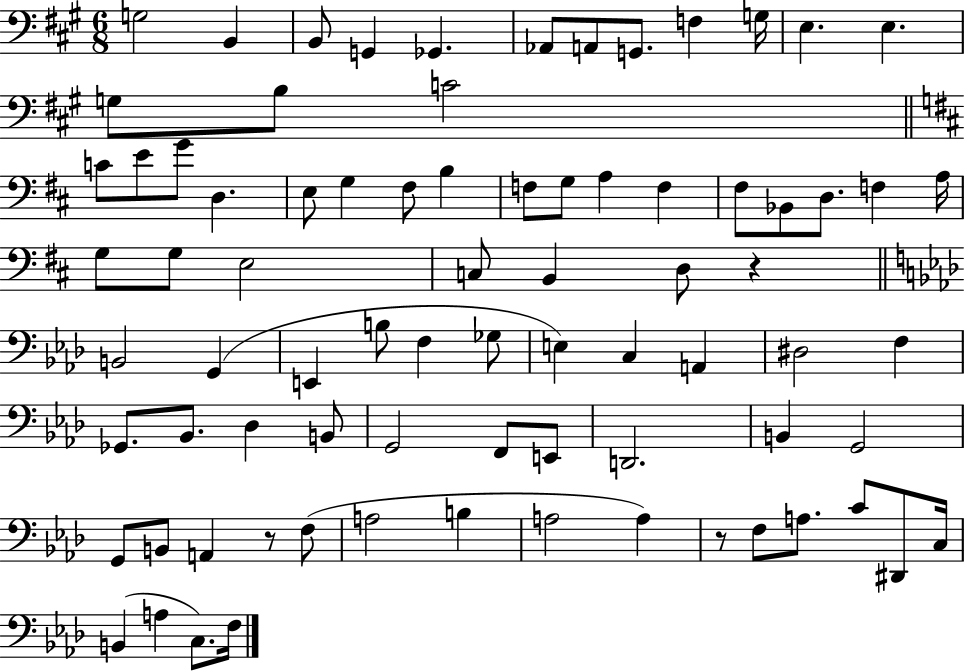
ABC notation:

X:1
T:
M:6/8
L:1/8
K:A clef=bass
=G,4 B,,2 | B,, =G,,2 _G,,3 | _A,, =A,, =G,,3/2 =F,2 =G,/2 | E,3 E,3 |
=G, B, =C4 ||
K:D clef=bass
=C E G D,3 | E, G,2 F, B,2 | =F, G, A,2 =F,2 | F, _B,, D,3/2 =F,2 A,/2 |
G, G, E,4 | =C, B,,2 D, z2 ||
K:Ab clef=bass
=B,,4 (G,,2 | =E,,2 =B, F,2 _G, | =E,2) C,2 =A,,2 | ^D,4 F,2 |
_G,,3/2 B,,3/2 D,2 =B,, | G,,4 F,, =E,, | =D,,6 | =B,,2 G,,4 |
G,, =B,, =A,,2 z (F, | =A,4 =B,2 | =A,4 =A,2) | z F, =A,3/2 C ^D,, C,/2 |
(=B,,2 =A,2 C,3/2) F,/2 |]